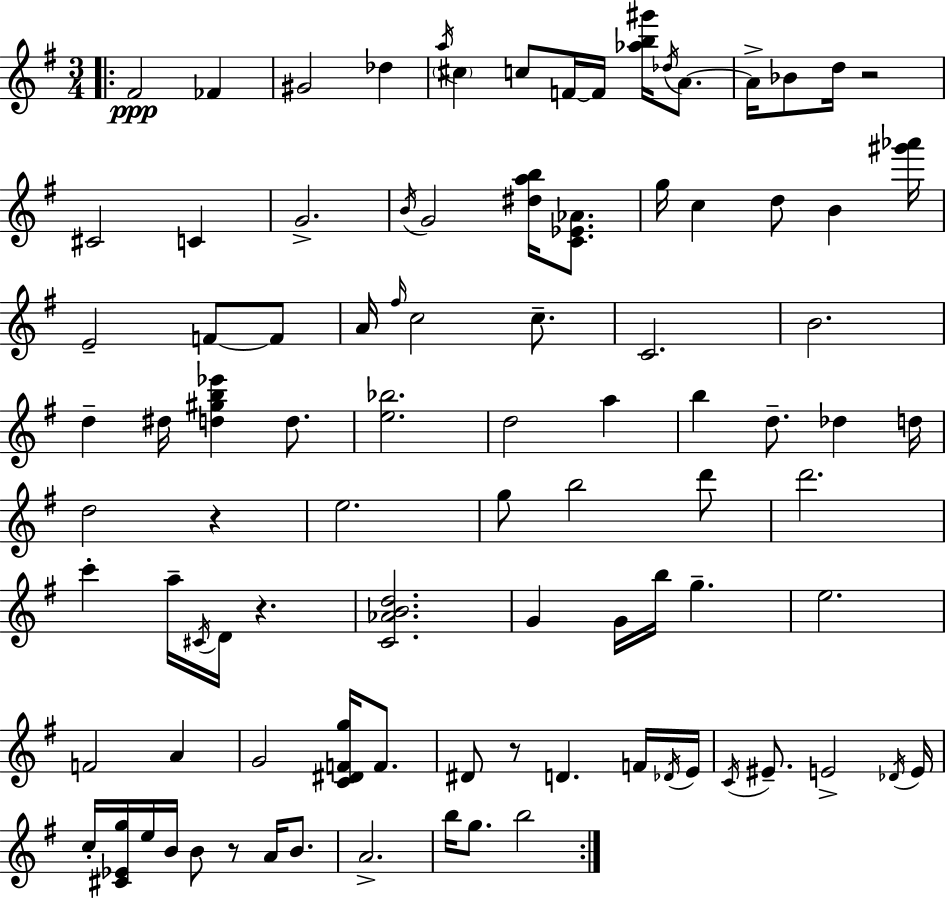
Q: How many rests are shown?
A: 5